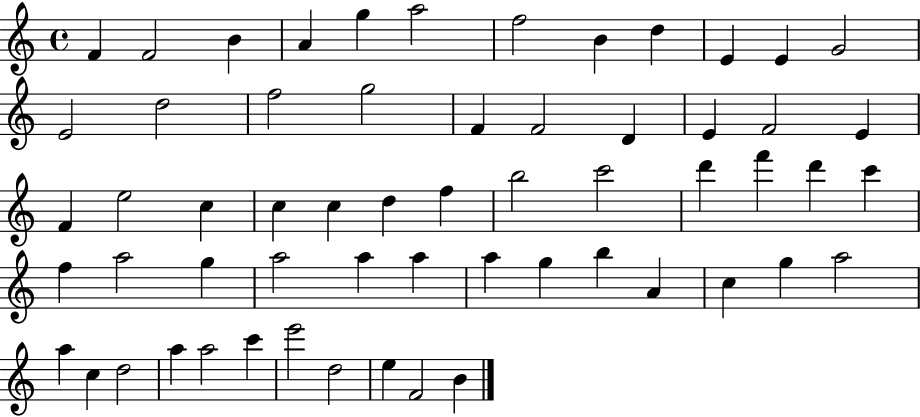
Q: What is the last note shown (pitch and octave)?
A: B4